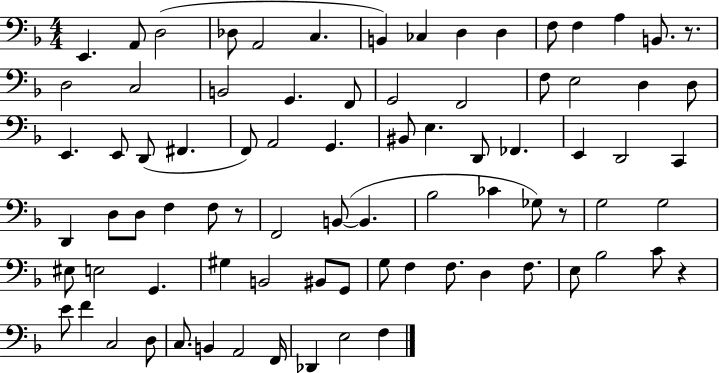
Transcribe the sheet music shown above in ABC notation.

X:1
T:
M:4/4
L:1/8
K:F clef=bass
E,,3 A,, (D,4 | _D, A,,4 C,3 | =B,,2) _C,2 D,2 D,2 | F, F,2 A,2 =B,,3/2 z3/2 |
D,4 C,4 | =B,,4 G,,3 F,, | G,,4 F,,4 | F, E,4 D,2 D, |
E,,3 E,, (D,, ^F,,3 | F,,) A,,4 G,,3 | ^B,, E,3 D,, _F,,3 | E,,2 D,,4 C,,2 |
D,,2 D, D, F,2 F, z | F,,4 (=B,,- =B,,3 | B,4 _C2 _G,) z | G,4 G,4 |
^E, =E,4 G,,3 | ^G,2 =B,,4 ^B,, =G,, | G, F,2 F,3/2 D,2 F,3/2 | E, B,4 C z2 |
E F2 C,4 D, | C,3/2 =B,,2 A,,4 F,,/2 | _D,,2 E,4 F,2 |]